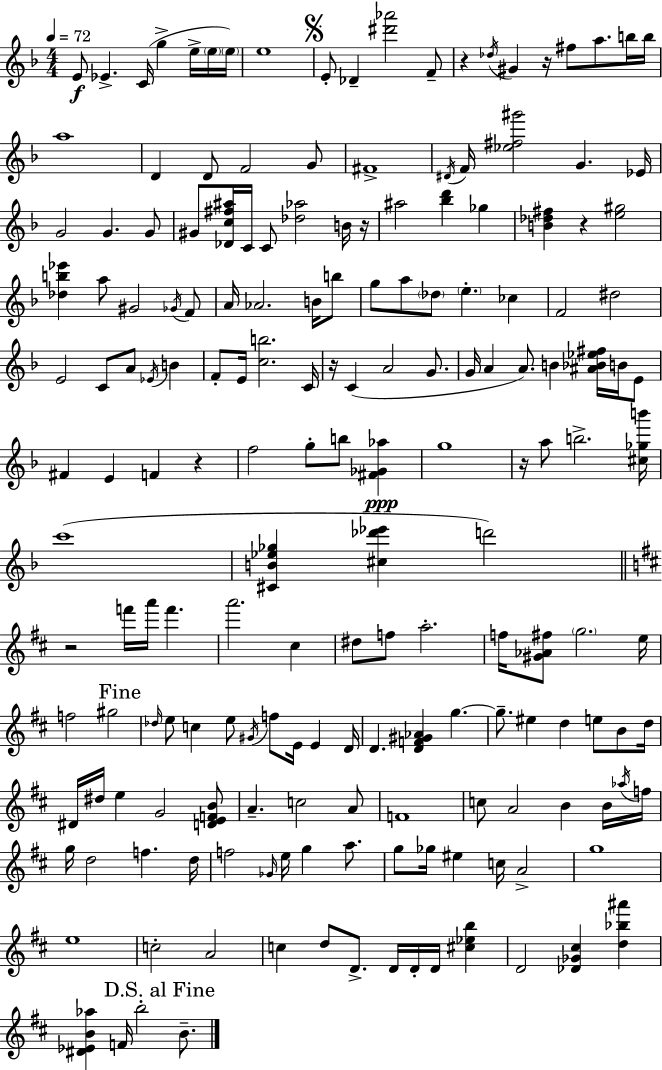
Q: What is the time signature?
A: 4/4